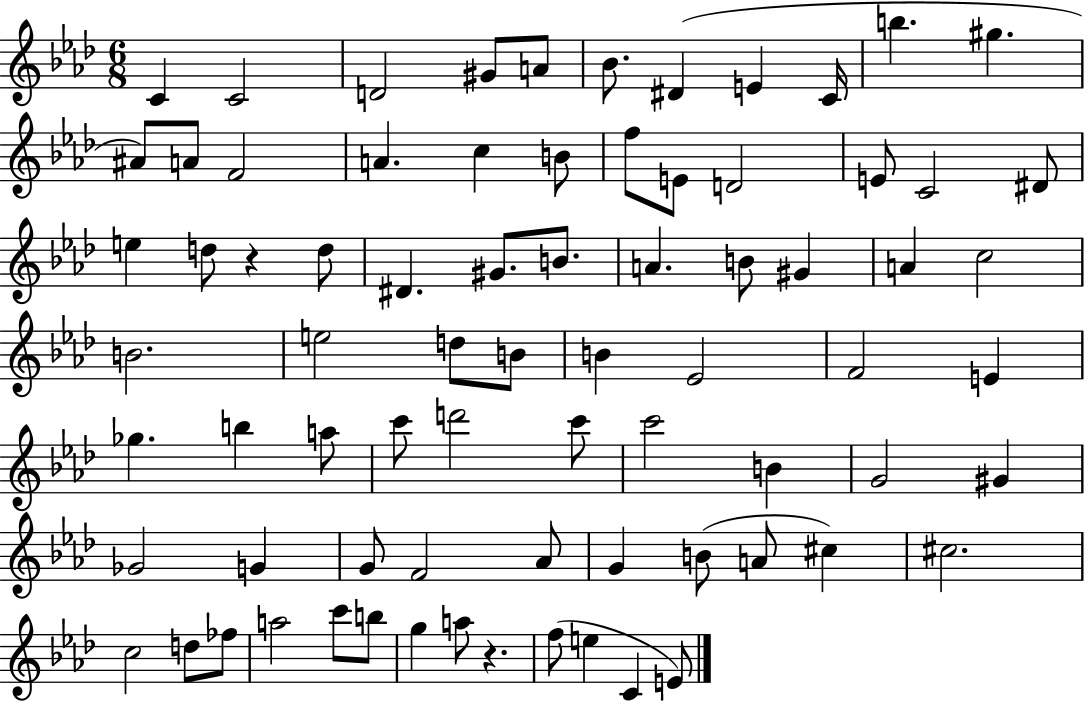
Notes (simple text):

C4/q C4/h D4/h G#4/e A4/e Bb4/e. D#4/q E4/q C4/s B5/q. G#5/q. A#4/e A4/e F4/h A4/q. C5/q B4/e F5/e E4/e D4/h E4/e C4/h D#4/e E5/q D5/e R/q D5/e D#4/q. G#4/e. B4/e. A4/q. B4/e G#4/q A4/q C5/h B4/h. E5/h D5/e B4/e B4/q Eb4/h F4/h E4/q Gb5/q. B5/q A5/e C6/e D6/h C6/e C6/h B4/q G4/h G#4/q Gb4/h G4/q G4/e F4/h Ab4/e G4/q B4/e A4/e C#5/q C#5/h. C5/h D5/e Fb5/e A5/h C6/e B5/e G5/q A5/e R/q. F5/e E5/q C4/q E4/e